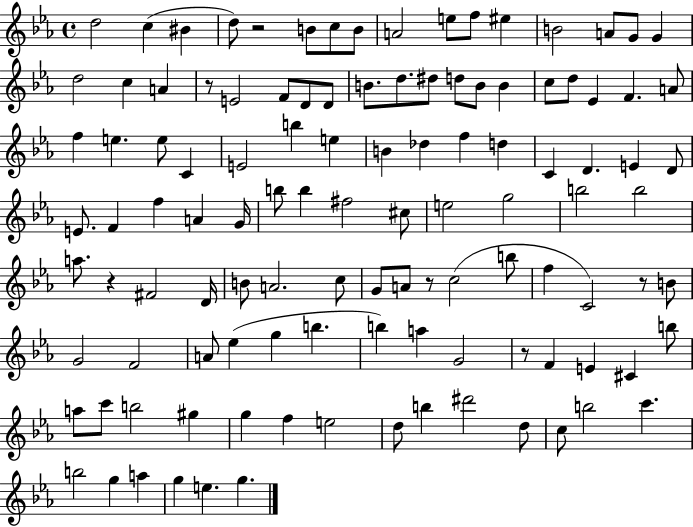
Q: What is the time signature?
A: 4/4